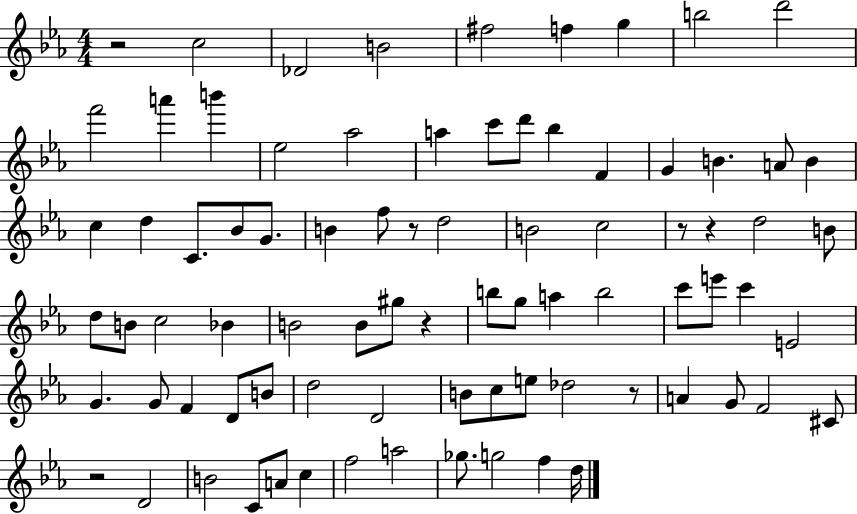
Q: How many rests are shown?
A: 7